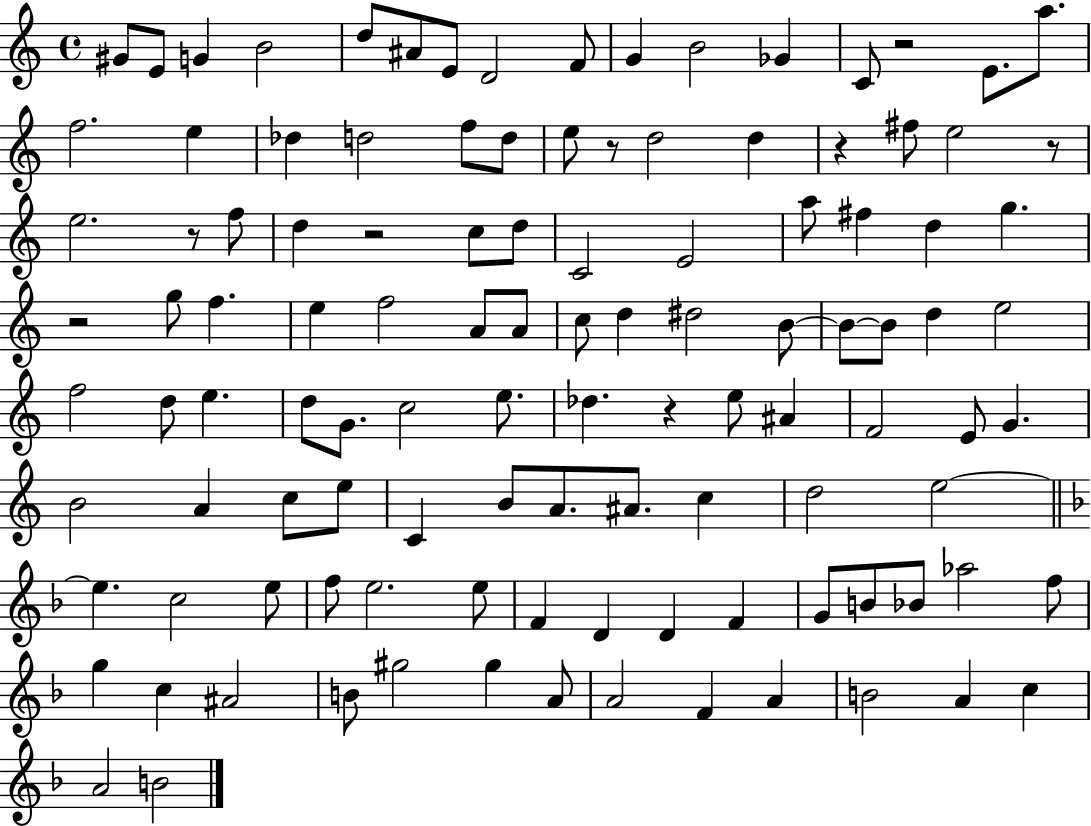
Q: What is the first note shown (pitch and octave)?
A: G#4